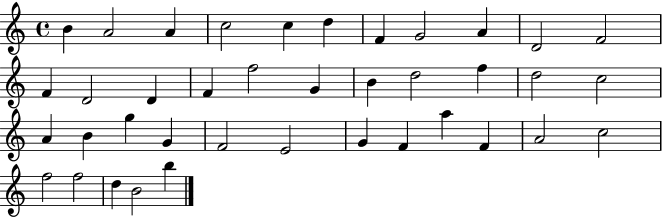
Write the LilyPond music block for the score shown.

{
  \clef treble
  \time 4/4
  \defaultTimeSignature
  \key c \major
  b'4 a'2 a'4 | c''2 c''4 d''4 | f'4 g'2 a'4 | d'2 f'2 | \break f'4 d'2 d'4 | f'4 f''2 g'4 | b'4 d''2 f''4 | d''2 c''2 | \break a'4 b'4 g''4 g'4 | f'2 e'2 | g'4 f'4 a''4 f'4 | a'2 c''2 | \break f''2 f''2 | d''4 b'2 b''4 | \bar "|."
}